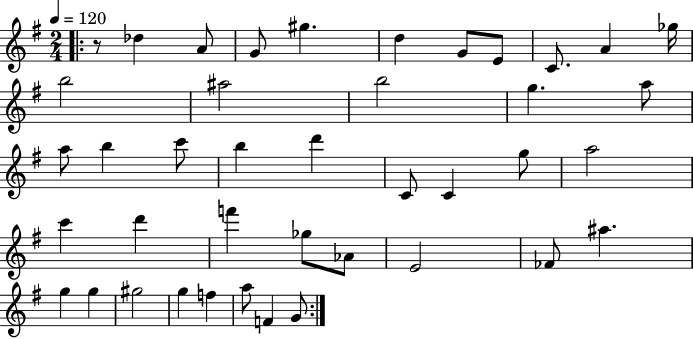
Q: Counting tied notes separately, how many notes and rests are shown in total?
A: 41